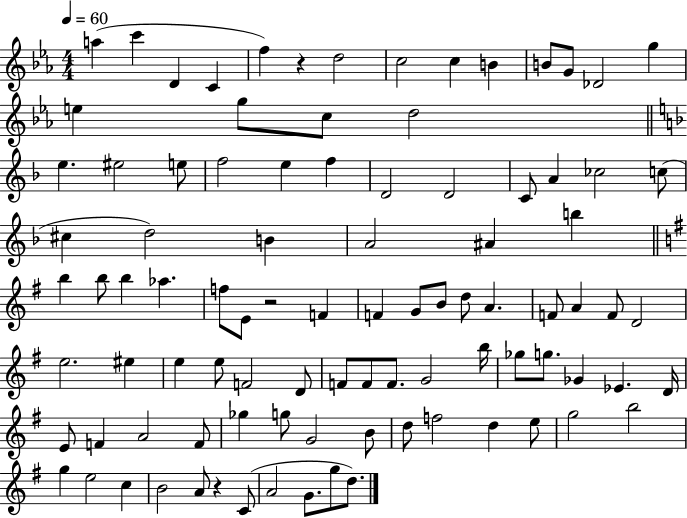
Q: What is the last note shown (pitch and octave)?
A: D5